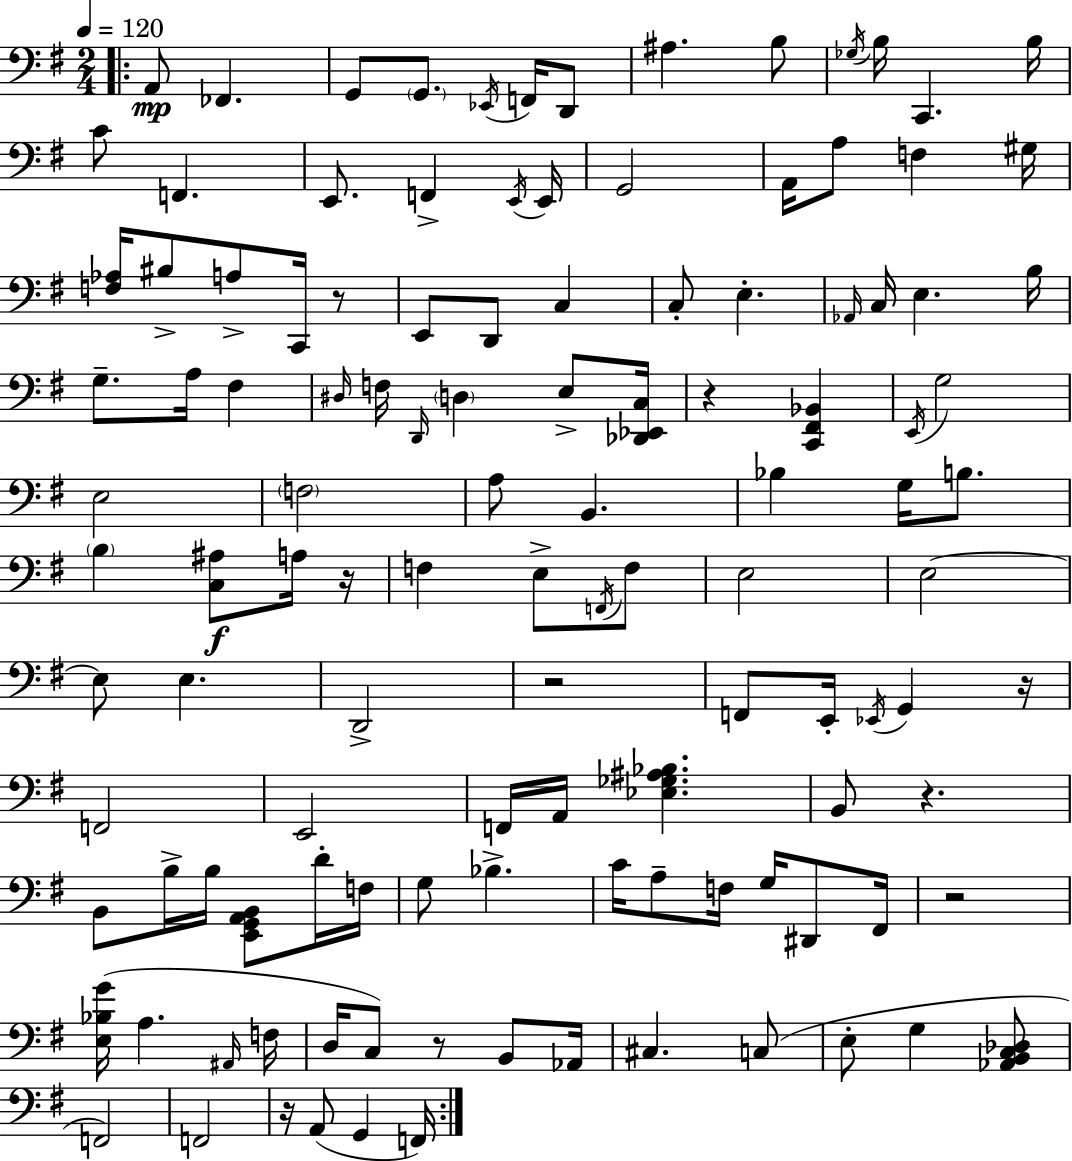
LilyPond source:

{
  \clef bass
  \numericTimeSignature
  \time 2/4
  \key e \minor
  \tempo 4 = 120
  \repeat volta 2 { \bar ".|:" a,8\mp fes,4. | g,8 \parenthesize g,8. \acciaccatura { ees,16 } f,16 d,8 | ais4. b8 | \acciaccatura { ges16 } b16 c,4. b16 | \break c'8 f,4. | e,8. f,4-> \acciaccatura { e,16 } e,16 | g,2 | a,16 a8 f4 gis16 | \break <f aes>16 bis8-> a8-> c,16 r8 | e,8 d,8 c4 | c8-. e4.-. | \grace { aes,16 } c16 e4. b16 | \break g8.-- a16 fis4 | \grace { dis16 } f16 \grace { d,16 } \parenthesize d4 e8-> <des, ees, c>16 | r4 <c, fis, bes,>4 | \acciaccatura { e,16 } g2 | \break e2 | \parenthesize f2 | a8 b,4. | bes4 g16 b8. | \break \parenthesize b4 <c ais>8\f a16 r16 | f4 e8-> \acciaccatura { f,16 } f8 | e2 | e2~ | \break e8 e4. | d,2-> | r2 | f,8 e,16-. \acciaccatura { ees,16 } g,4 r16 | \break f,2 | e,2 | f,16 a,16 <ees ges ais bes>4. | b,8 r4. | \break b,8 b16-> b16 <e, g, a, b,>8 d'16-. f16 | g8 bes4.-> | c'16 a8-- f16 g16 dis,8 fis,16 | r2 | \break <e bes g'>16( a4. \grace { ais,16 } f16 | d16 c8) r8 b,8 aes,16 | cis4. c8( | e8-. g4 <aes, b, c des>8 | \break f,2) | f,2 | r16 a,8( g,4 f,16) | }
}